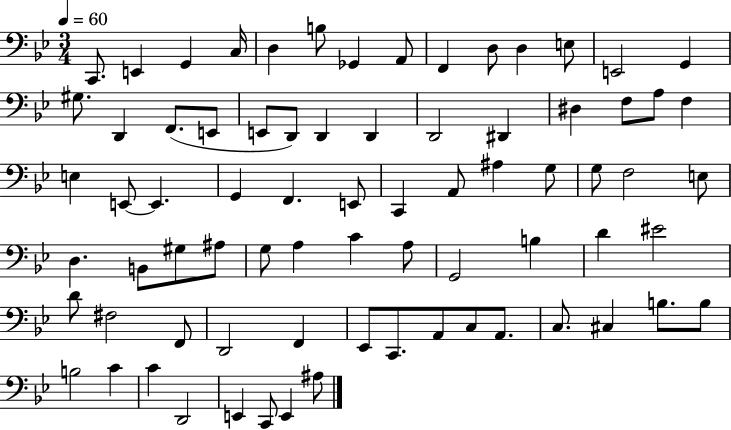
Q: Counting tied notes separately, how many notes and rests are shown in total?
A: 75